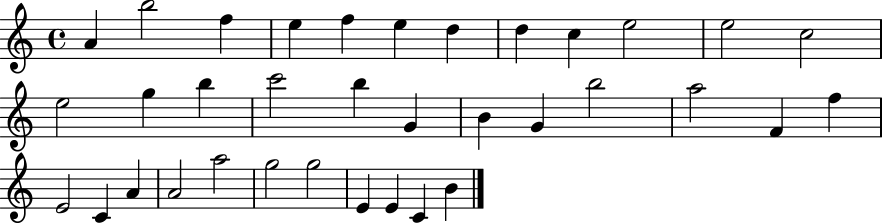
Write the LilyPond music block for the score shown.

{
  \clef treble
  \time 4/4
  \defaultTimeSignature
  \key c \major
  a'4 b''2 f''4 | e''4 f''4 e''4 d''4 | d''4 c''4 e''2 | e''2 c''2 | \break e''2 g''4 b''4 | c'''2 b''4 g'4 | b'4 g'4 b''2 | a''2 f'4 f''4 | \break e'2 c'4 a'4 | a'2 a''2 | g''2 g''2 | e'4 e'4 c'4 b'4 | \break \bar "|."
}